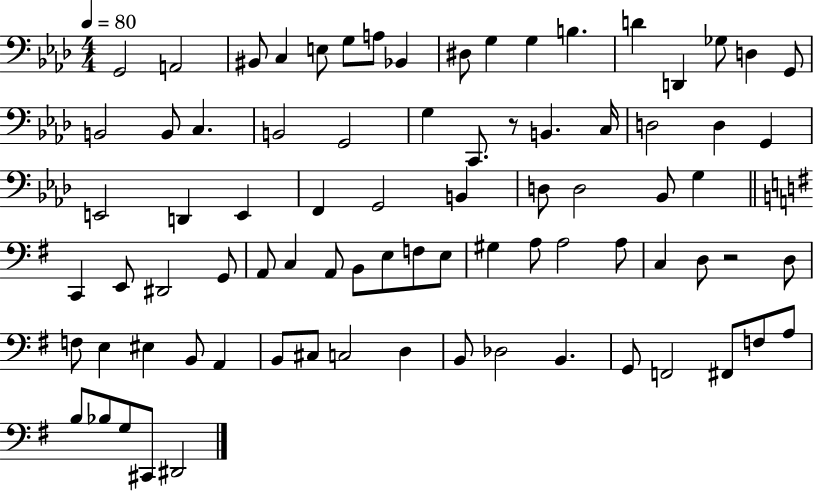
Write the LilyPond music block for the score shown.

{
  \clef bass
  \numericTimeSignature
  \time 4/4
  \key aes \major
  \tempo 4 = 80
  g,2 a,2 | bis,8 c4 e8 g8 a8 bes,4 | dis8 g4 g4 b4. | d'4 d,4 ges8 d4 g,8 | \break b,2 b,8 c4. | b,2 g,2 | g4 c,8. r8 b,4. c16 | d2 d4 g,4 | \break e,2 d,4 e,4 | f,4 g,2 b,4 | d8 d2 bes,8 g4 | \bar "||" \break \key e \minor c,4 e,8 dis,2 g,8 | a,8 c4 a,8 b,8 e8 f8 e8 | gis4 a8 a2 a8 | c4 d8 r2 d8 | \break f8 e4 eis4 b,8 a,4 | b,8 cis8 c2 d4 | b,8 des2 b,4. | g,8 f,2 fis,8 f8 a8 | \break b8 bes8 g8 cis,8 dis,2 | \bar "|."
}